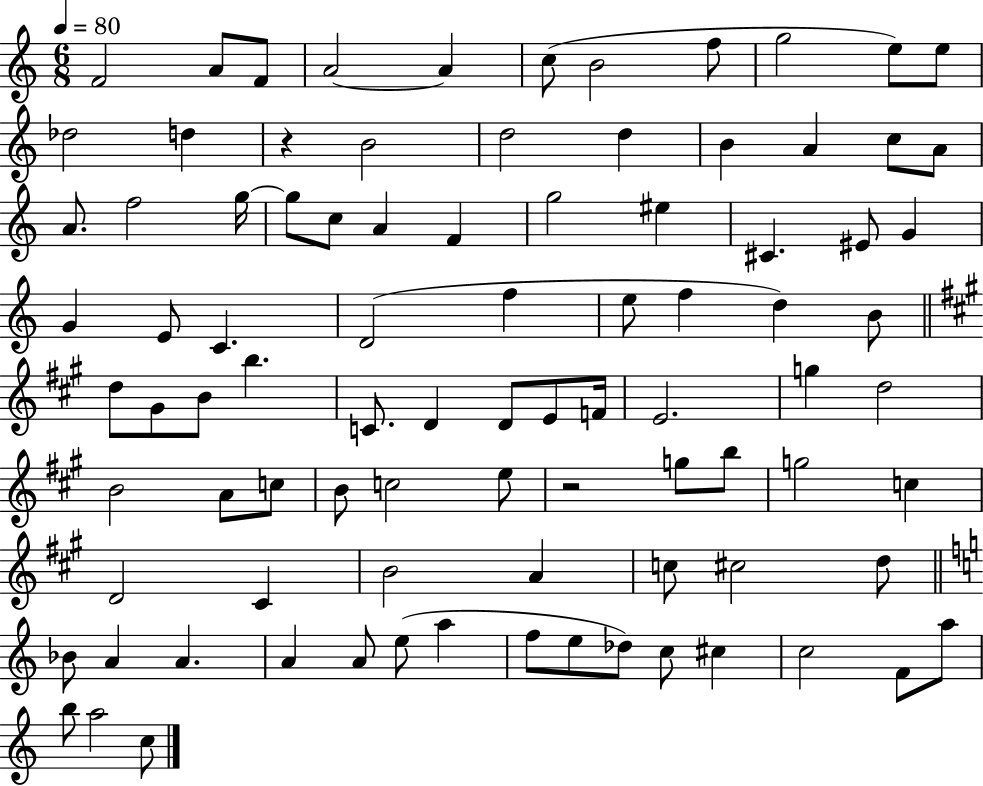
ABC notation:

X:1
T:
M:6/8
L:1/8
Q:1/4=80
K:C
F4 A F | A4- A2 | (c B4 f | g4 e) e |
_d4 =d2 | z2 B4 | d4 d2 | B2 A2 c A |
A3/2 f4 g/2- | g c A2 F2 | g4 ^e2 | ^C3 ^E G2 |
G2 E C3 | (D4 f2 | e f2 d2) B ||
K:A
d G B b3 | =C3/2 D2 D E =F/2 | E6 | =g2 d4 |
B4 A =c | B =c4 e | z4 =g b | =g4 =c2 |
D4 C2 | B4 A2 | =c ^c4 d ||
K:C
_B A2 A3 | A2 A (e a2 | f e _d) c ^c2 | c4 F a |
b a4 c |]